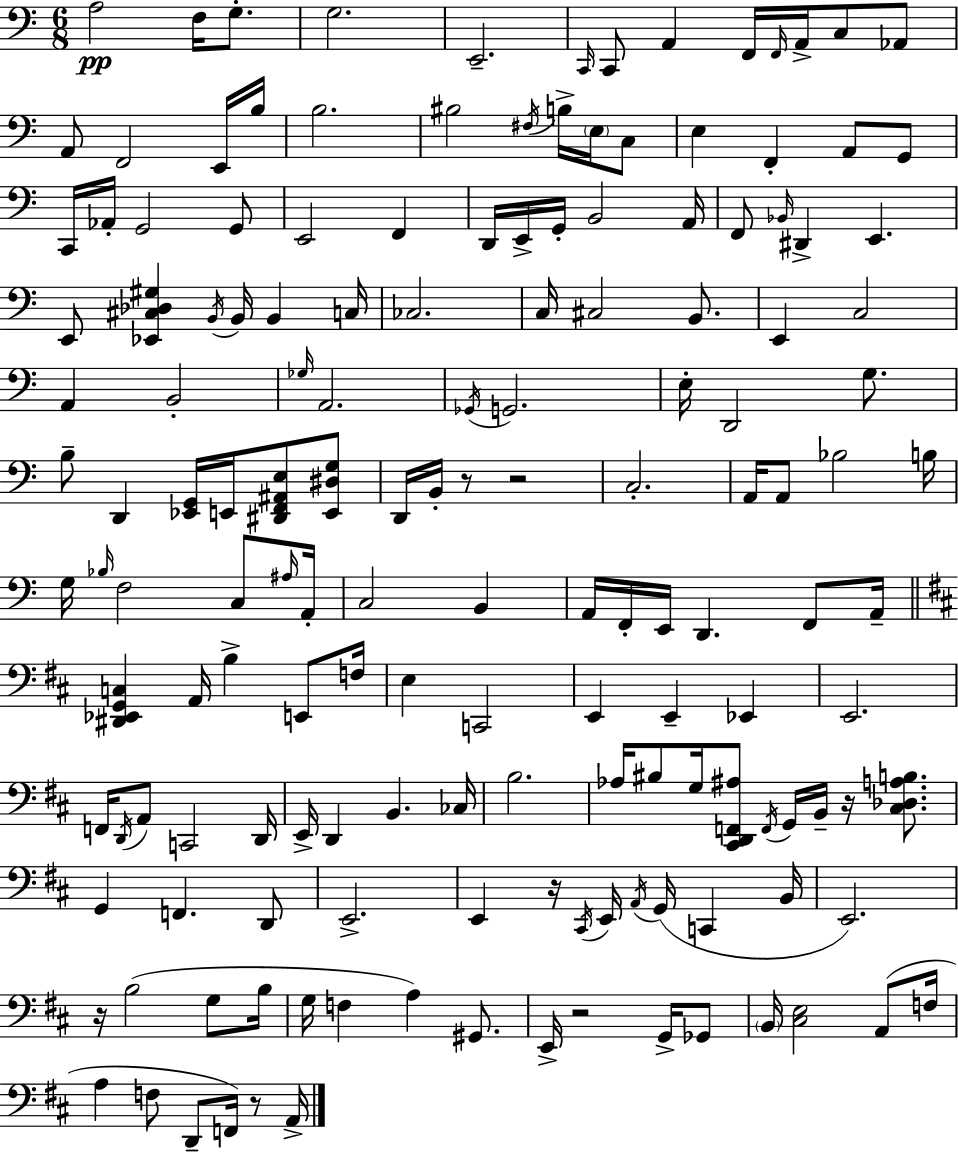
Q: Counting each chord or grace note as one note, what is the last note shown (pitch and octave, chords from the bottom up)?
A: A2